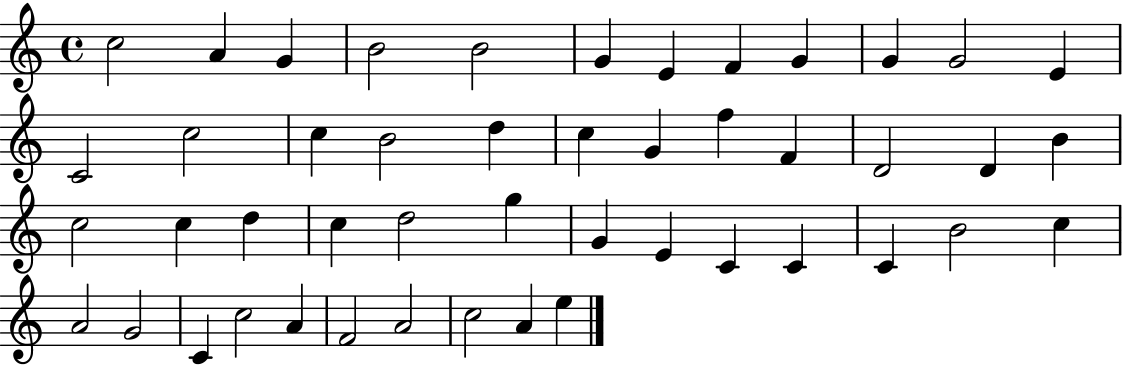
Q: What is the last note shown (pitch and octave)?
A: E5